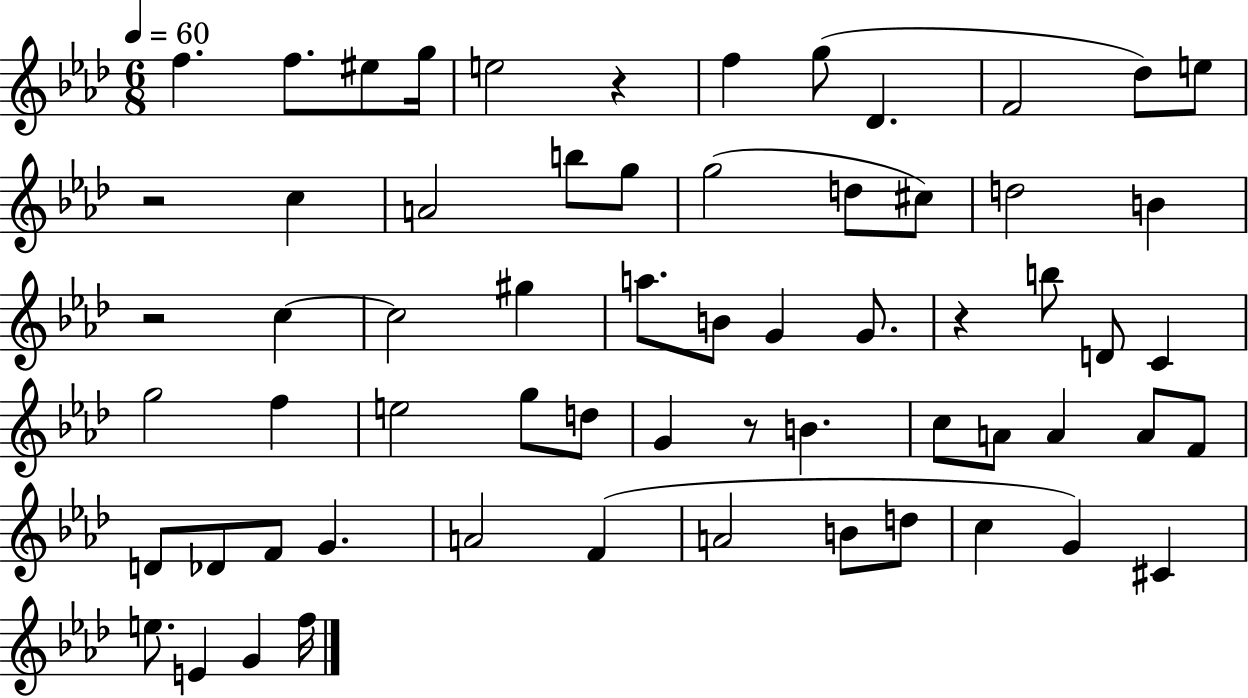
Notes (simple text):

F5/q. F5/e. E#5/e G5/s E5/h R/q F5/q G5/e Db4/q. F4/h Db5/e E5/e R/h C5/q A4/h B5/e G5/e G5/h D5/e C#5/e D5/h B4/q R/h C5/q C5/h G#5/q A5/e. B4/e G4/q G4/e. R/q B5/e D4/e C4/q G5/h F5/q E5/h G5/e D5/e G4/q R/e B4/q. C5/e A4/e A4/q A4/e F4/e D4/e Db4/e F4/e G4/q. A4/h F4/q A4/h B4/e D5/e C5/q G4/q C#4/q E5/e. E4/q G4/q F5/s